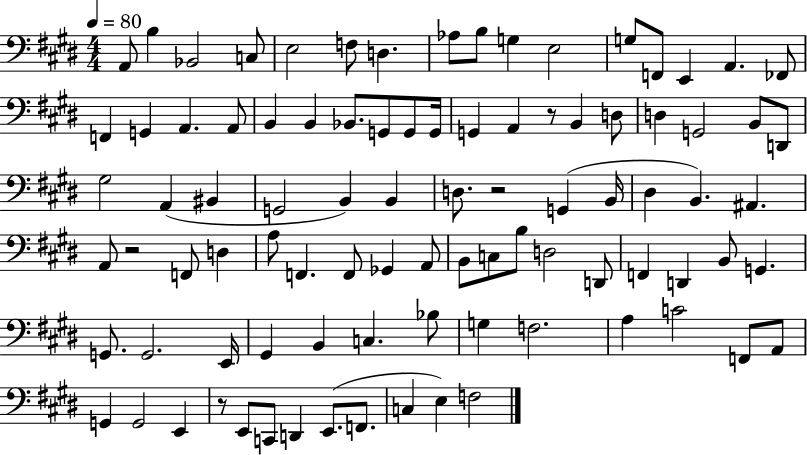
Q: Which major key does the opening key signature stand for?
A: E major